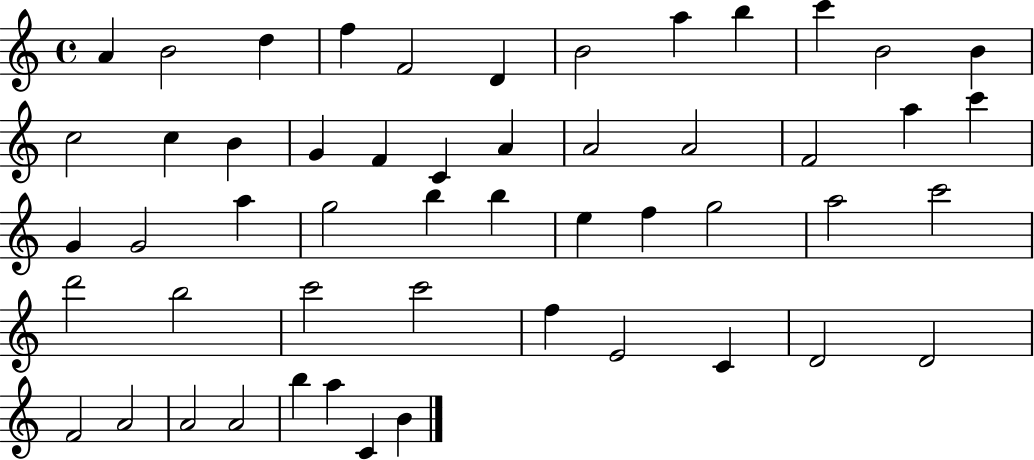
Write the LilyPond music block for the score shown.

{
  \clef treble
  \time 4/4
  \defaultTimeSignature
  \key c \major
  a'4 b'2 d''4 | f''4 f'2 d'4 | b'2 a''4 b''4 | c'''4 b'2 b'4 | \break c''2 c''4 b'4 | g'4 f'4 c'4 a'4 | a'2 a'2 | f'2 a''4 c'''4 | \break g'4 g'2 a''4 | g''2 b''4 b''4 | e''4 f''4 g''2 | a''2 c'''2 | \break d'''2 b''2 | c'''2 c'''2 | f''4 e'2 c'4 | d'2 d'2 | \break f'2 a'2 | a'2 a'2 | b''4 a''4 c'4 b'4 | \bar "|."
}